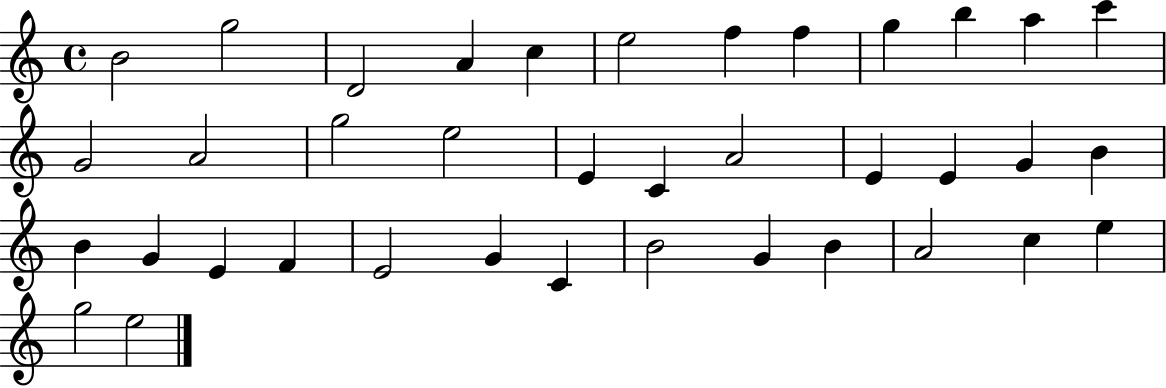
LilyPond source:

{
  \clef treble
  \time 4/4
  \defaultTimeSignature
  \key c \major
  b'2 g''2 | d'2 a'4 c''4 | e''2 f''4 f''4 | g''4 b''4 a''4 c'''4 | \break g'2 a'2 | g''2 e''2 | e'4 c'4 a'2 | e'4 e'4 g'4 b'4 | \break b'4 g'4 e'4 f'4 | e'2 g'4 c'4 | b'2 g'4 b'4 | a'2 c''4 e''4 | \break g''2 e''2 | \bar "|."
}